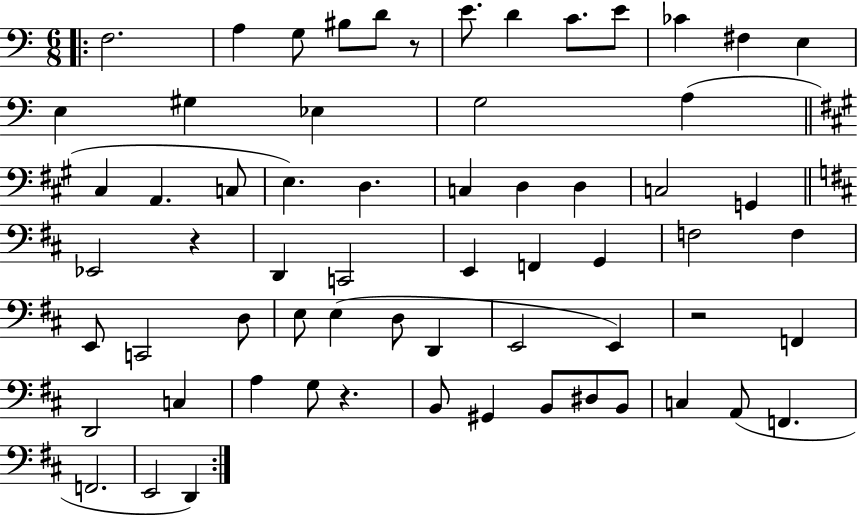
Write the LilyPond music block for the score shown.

{
  \clef bass
  \numericTimeSignature
  \time 6/8
  \key c \major
  \repeat volta 2 { \bar ".|:" f2. | a4 g8 bis8 d'8 r8 | e'8. d'4 c'8. e'8 | ces'4 fis4 e4 | \break e4 gis4 ees4 | g2 a4( | \bar "||" \break \key a \major cis4 a,4. c8 | e4.) d4. | c4 d4 d4 | c2 g,4 | \break \bar "||" \break \key b \minor ees,2 r4 | d,4 c,2 | e,4 f,4 g,4 | f2 f4 | \break e,8 c,2 d8 | e8 e4( d8 d,4 | e,2 e,4) | r2 f,4 | \break d,2 c4 | a4 g8 r4. | b,8 gis,4 b,8 dis8 b,8 | c4 a,8( f,4. | \break f,2. | e,2 d,4) | }
}